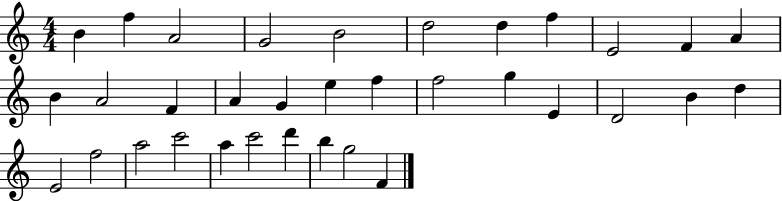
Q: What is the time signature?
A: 4/4